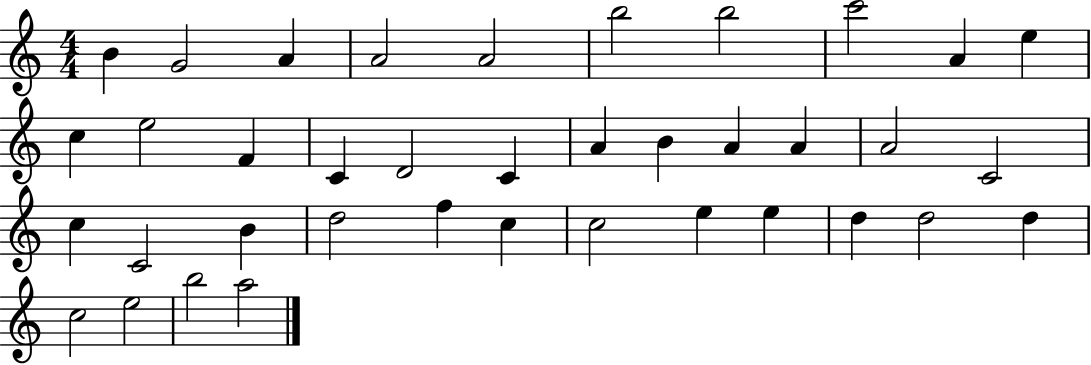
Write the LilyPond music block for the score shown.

{
  \clef treble
  \numericTimeSignature
  \time 4/4
  \key c \major
  b'4 g'2 a'4 | a'2 a'2 | b''2 b''2 | c'''2 a'4 e''4 | \break c''4 e''2 f'4 | c'4 d'2 c'4 | a'4 b'4 a'4 a'4 | a'2 c'2 | \break c''4 c'2 b'4 | d''2 f''4 c''4 | c''2 e''4 e''4 | d''4 d''2 d''4 | \break c''2 e''2 | b''2 a''2 | \bar "|."
}